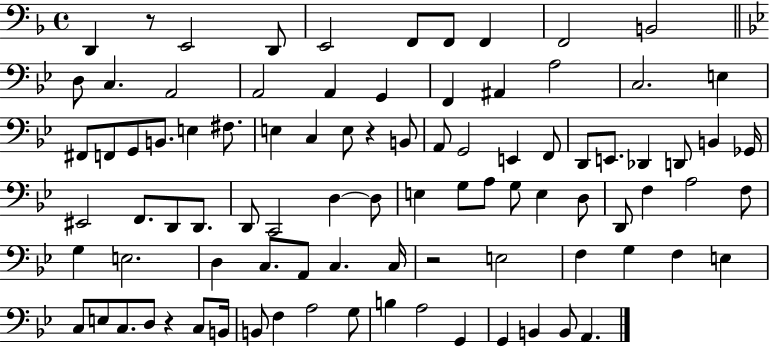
X:1
T:
M:C
L:1/8
K:F clef=bass
D,,2 z E,,4 D,, | E,,4 F,, F,, F,,2 | F,,4 =B,,4 ||
K:Bb clef=bass
D, C,3 A,,4 | A,,4 A,,2 G,,2 | F,,2 ^A,,2 =A,4 | C,6 =E,2 |
^F,, =F,, G,, =B,,3/2 =E,2 ^F,3/2 | =E,2 C,2 =E, z2 =B,, | A,, G,,4 =E,,2 F,, | D,, =E,,3/2 _D,,2 =D,, =B,,2 _G,,/2 |
^E,,4 F,,3/2 D,, D,,3/2 | D,, C,,4 D,2- D, | =E,2 G, A, G, =E,2 D, | D,, F,2 A,4 F, |
G,2 =E,6 | D,2 C,3/2 A,, C,3 C,/2 | z4 =E,4 | F,2 G,2 F,2 =E,2 |
C, =E, C,3/2 D, z2 C, =B,,/2 | =B,, F,2 A,4 G, | =B,2 A,4 G,,2 | G,,2 =B,,2 =B,, A,,3 |]